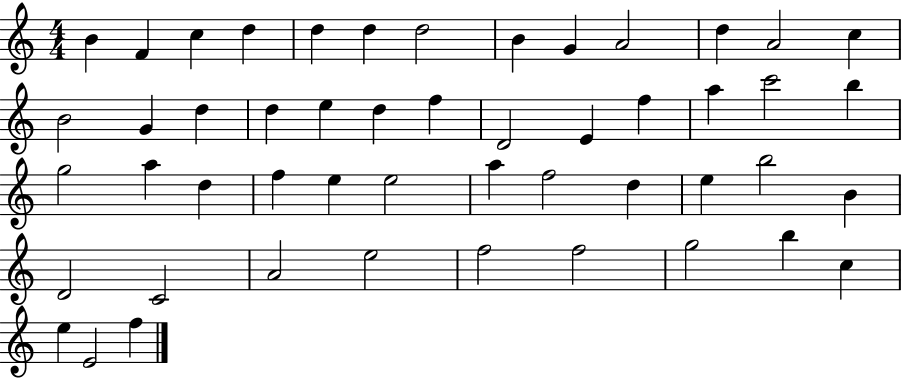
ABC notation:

X:1
T:
M:4/4
L:1/8
K:C
B2 F2 c2 d2 | d2 d2 d4 | B2 G2 A4 | d2 A4 c2 |
B4 G2 d2 | d2 e2 d2 f2 | D4 E2 f2 | a2 c'4 b2 |
g4 a2 d2 | f2 e2 e4 | a2 f4 d2 | e2 b4 B2 |
D4 C4 | A4 e4 | f4 f4 | g4 b2 c2 |
e2 E4 f2 |]